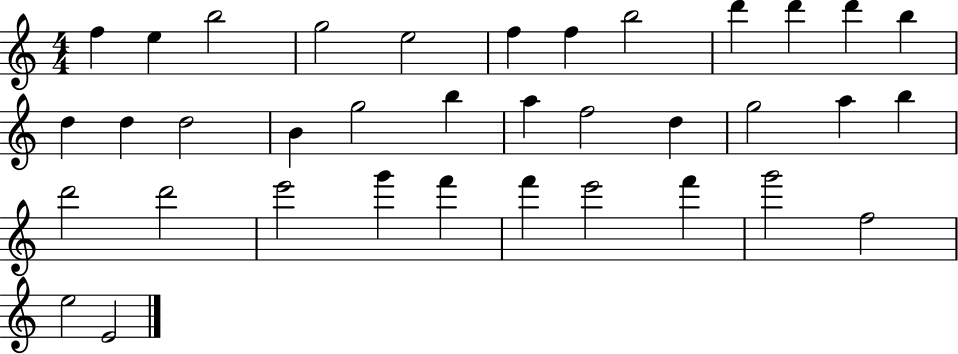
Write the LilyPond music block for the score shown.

{
  \clef treble
  \numericTimeSignature
  \time 4/4
  \key c \major
  f''4 e''4 b''2 | g''2 e''2 | f''4 f''4 b''2 | d'''4 d'''4 d'''4 b''4 | \break d''4 d''4 d''2 | b'4 g''2 b''4 | a''4 f''2 d''4 | g''2 a''4 b''4 | \break d'''2 d'''2 | e'''2 g'''4 f'''4 | f'''4 e'''2 f'''4 | g'''2 f''2 | \break e''2 e'2 | \bar "|."
}